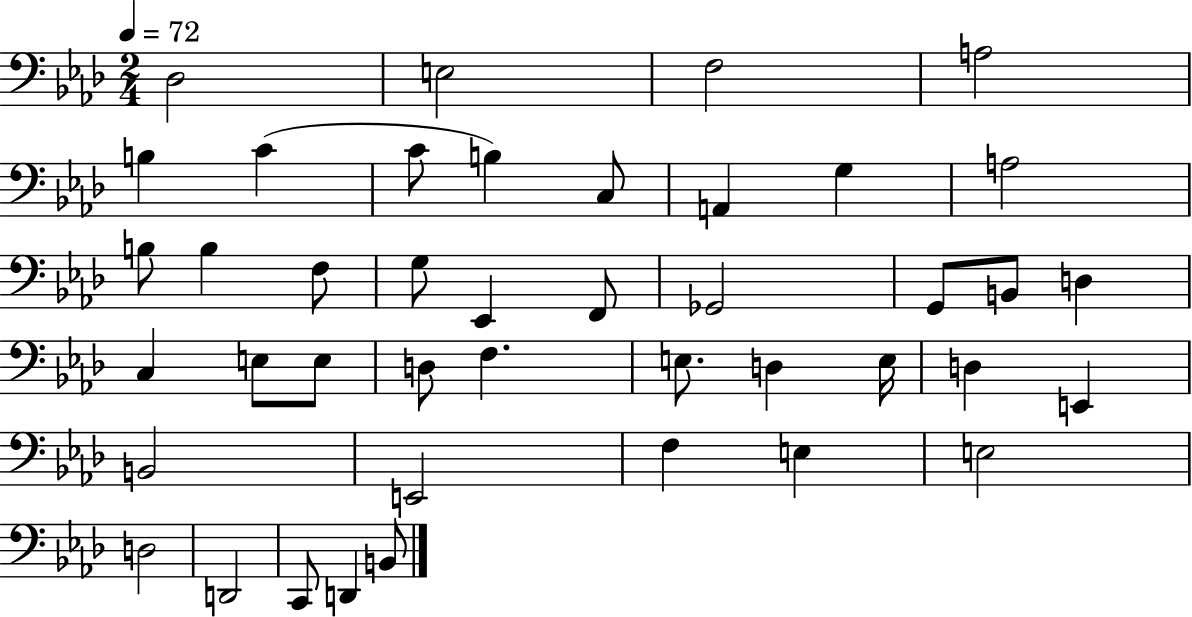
X:1
T:
M:2/4
L:1/8
Q:1/4=72
K:Ab clef=bass
D,4 | =E,4 | F,4 | =A,4 |
=B,2 (C2 | C =B,2) C, | =A,,2 G,2 | =A,4 |
=B, =B,2 F, | G, E,,2 F,, | _G,,4 | G,, =B,, =D,2 |
C,2 =E, =E, | =D, F,3 | =E,3/2 =D,2 =E,/2 | =D,2 =E,,2 |
=B,,4 | =E,,4 | F,2 =E,2 | =E,4 |
=D,4 | =D,,4 | C,, =D,,2 =B,, |]